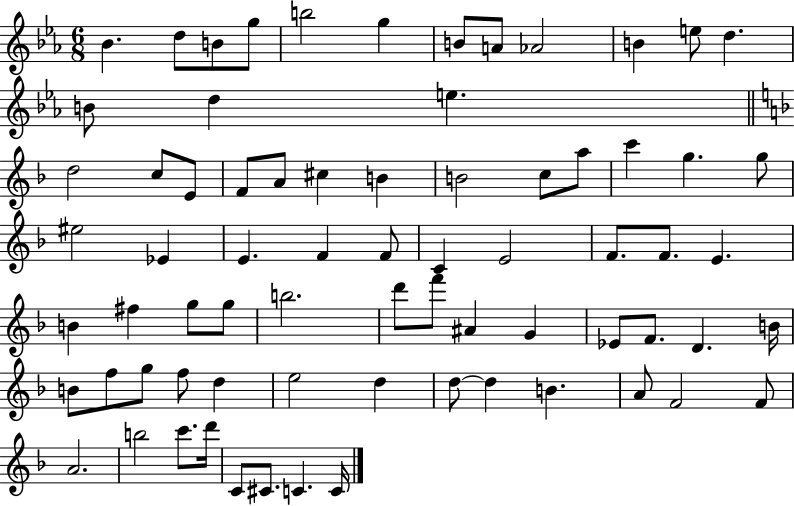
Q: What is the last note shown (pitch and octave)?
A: C4